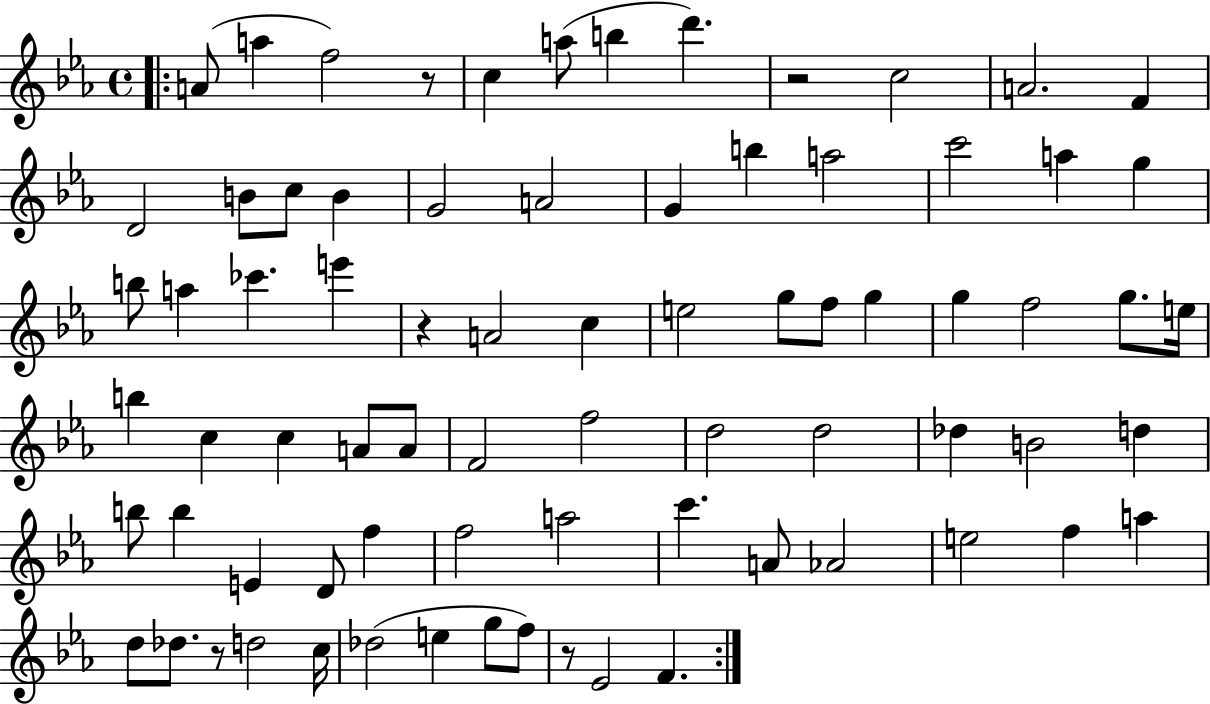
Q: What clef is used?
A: treble